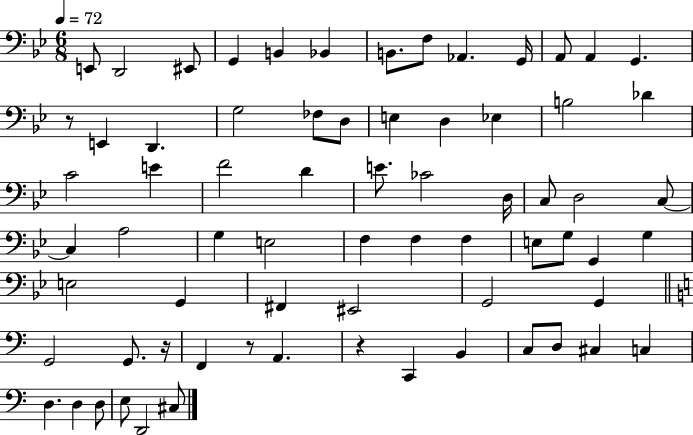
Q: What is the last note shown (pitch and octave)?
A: C#3